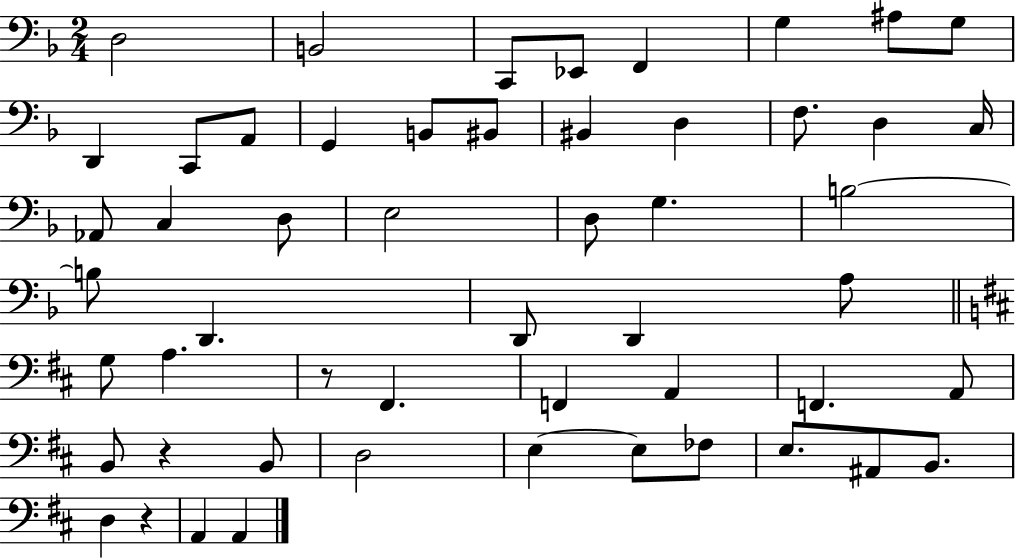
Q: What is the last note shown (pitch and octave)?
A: A2